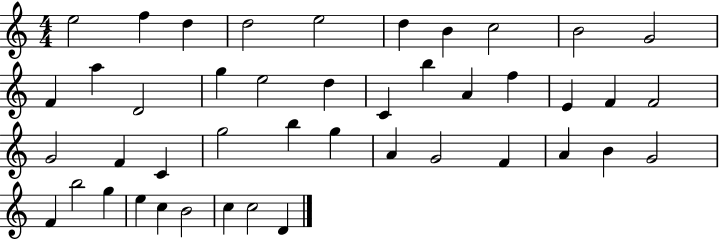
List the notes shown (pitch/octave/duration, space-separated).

E5/h F5/q D5/q D5/h E5/h D5/q B4/q C5/h B4/h G4/h F4/q A5/q D4/h G5/q E5/h D5/q C4/q B5/q A4/q F5/q E4/q F4/q F4/h G4/h F4/q C4/q G5/h B5/q G5/q A4/q G4/h F4/q A4/q B4/q G4/h F4/q B5/h G5/q E5/q C5/q B4/h C5/q C5/h D4/q